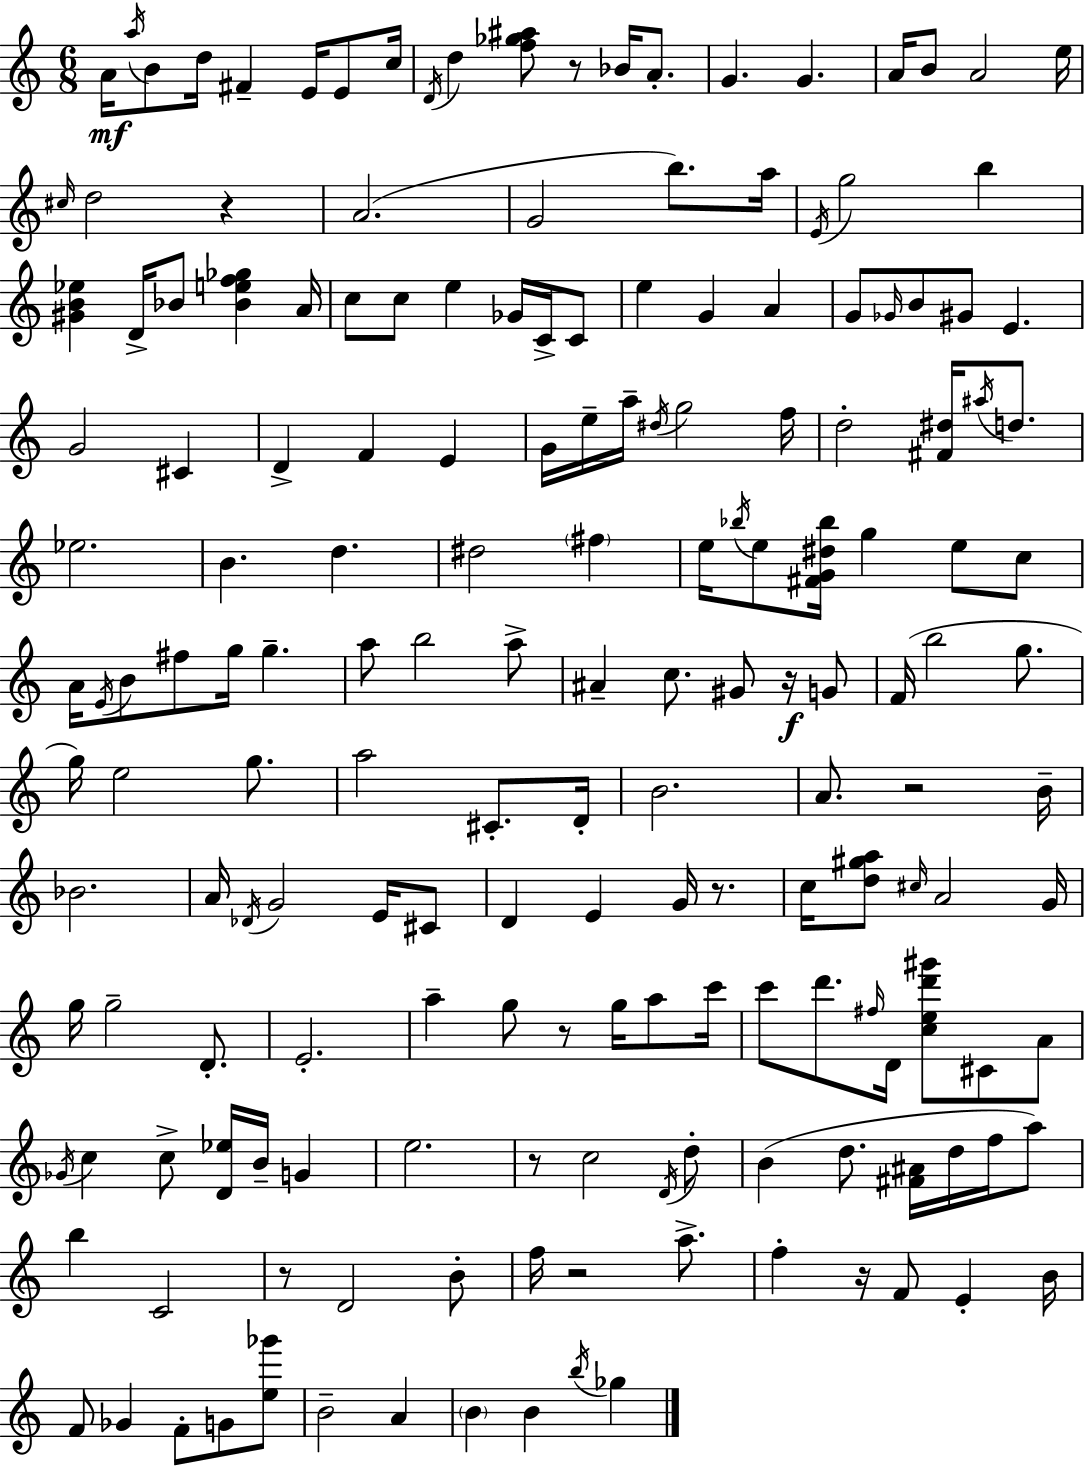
{
  \clef treble
  \numericTimeSignature
  \time 6/8
  \key a \minor
  a'16\mf \acciaccatura { a''16 } b'8 d''16 fis'4-- e'16 e'8 c''16 | \acciaccatura { d'16 } d''4 <f'' ges'' ais''>8 r8 bes'16 a'8.-. | g'4. g'4. | a'16 b'8 a'2 e''16 | \break \grace { cis''16 } d''2 r4 | a'2.( | g'2 b''8.) a''16 | \acciaccatura { e'16 } g''2 b''4 | \break <gis' b' ees''>4 d'16-> bes'8 <bes' e'' f'' ges''>4 a'16 | c''8 c''8 e''4 ges'16 c'16-> c'8 | e''4 g'4 a'4 | g'8 \grace { ges'16 } b'8 gis'8 e'4. | \break g'2 cis'4 | d'4-> f'4 e'4 | g'16 e''16-- a''16-- \acciaccatura { dis''16 } g''2 f''16 | d''2-. <fis' dis''>16 \acciaccatura { ais''16 } d''8. | \break ees''2. | b'4. d''4. | dis''2 \parenthesize fis''4 | e''16 \acciaccatura { bes''16 } e''8 <fis' g' dis'' bes''>16 g''4 e''8 c''8 | \break a'16 \acciaccatura { e'16 } b'8 fis''8 g''16 g''4.-- | a''8 b''2 a''8-> | ais'4-- c''8. gis'8 r16\f g'8 | f'16( b''2 g''8. | \break g''16) e''2 g''8. | a''2 cis'8.-. d'16-. | b'2. | a'8. r2 b'16-- | \break bes'2. | a'16 \acciaccatura { des'16 } g'2 e'16 cis'8 | d'4 e'4 g'16 r8. | c''16 <d'' gis'' a''>8 \grace { cis''16 } a'2 g'16 | \break g''16 g''2-- d'8.-. | e'2.-. | a''4-- g''8 r8 g''16 a''8 c'''16 | c'''8 d'''8. \grace { fis''16 } d'16 <c'' e'' d''' gis'''>8 cis'8 a'8 | \break \acciaccatura { ges'16 } c''4 c''8-> <d' ees''>16 b'16-- g'4 | e''2. | r8 c''2 \acciaccatura { d'16 } d''8-. | b'4( d''8. <fis' ais'>16 d''16 f''16 a''8) | \break b''4 c'2 | r8 d'2 b'8-. | f''16 r2 a''8.-> | f''4-. r16 f'8 e'4-. b'16 | \break f'8 ges'4 f'8-. g'8 <e'' ges'''>8 | b'2-- a'4 | \parenthesize b'4 b'4 \acciaccatura { b''16 } ges''4 | \bar "|."
}